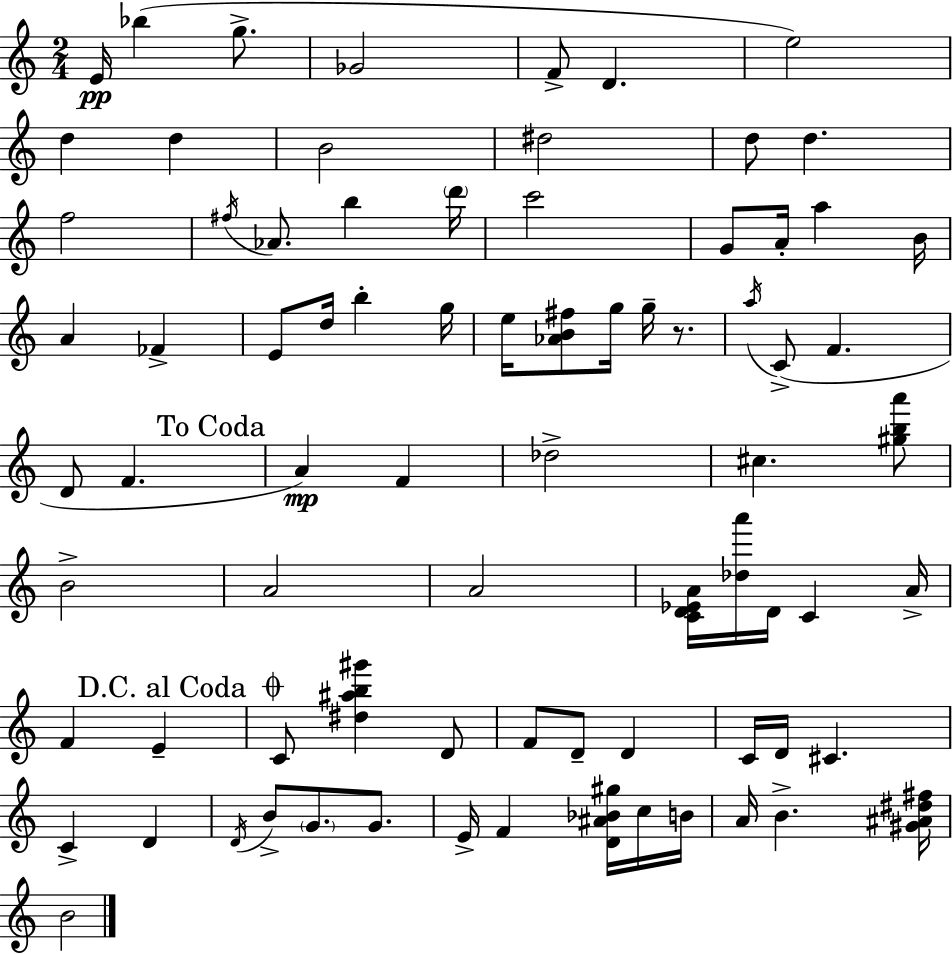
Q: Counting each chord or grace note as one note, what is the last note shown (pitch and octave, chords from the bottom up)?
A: B4